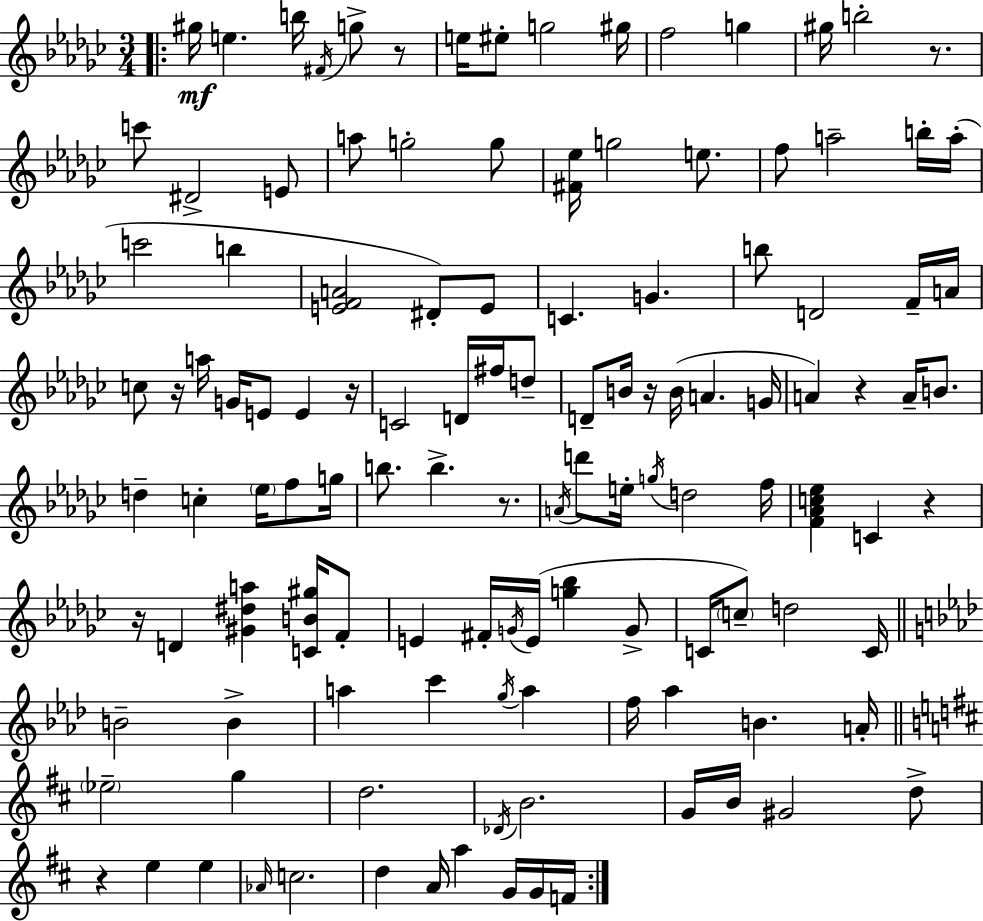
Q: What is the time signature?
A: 3/4